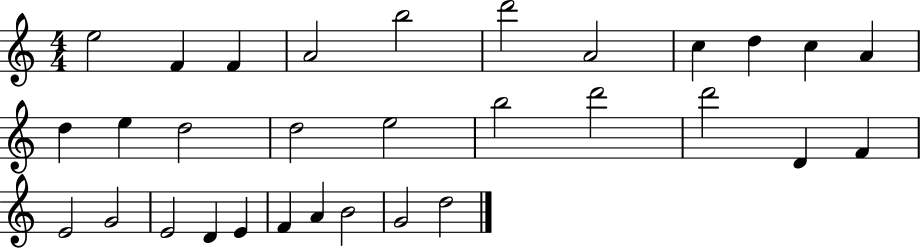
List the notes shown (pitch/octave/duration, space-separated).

E5/h F4/q F4/q A4/h B5/h D6/h A4/h C5/q D5/q C5/q A4/q D5/q E5/q D5/h D5/h E5/h B5/h D6/h D6/h D4/q F4/q E4/h G4/h E4/h D4/q E4/q F4/q A4/q B4/h G4/h D5/h